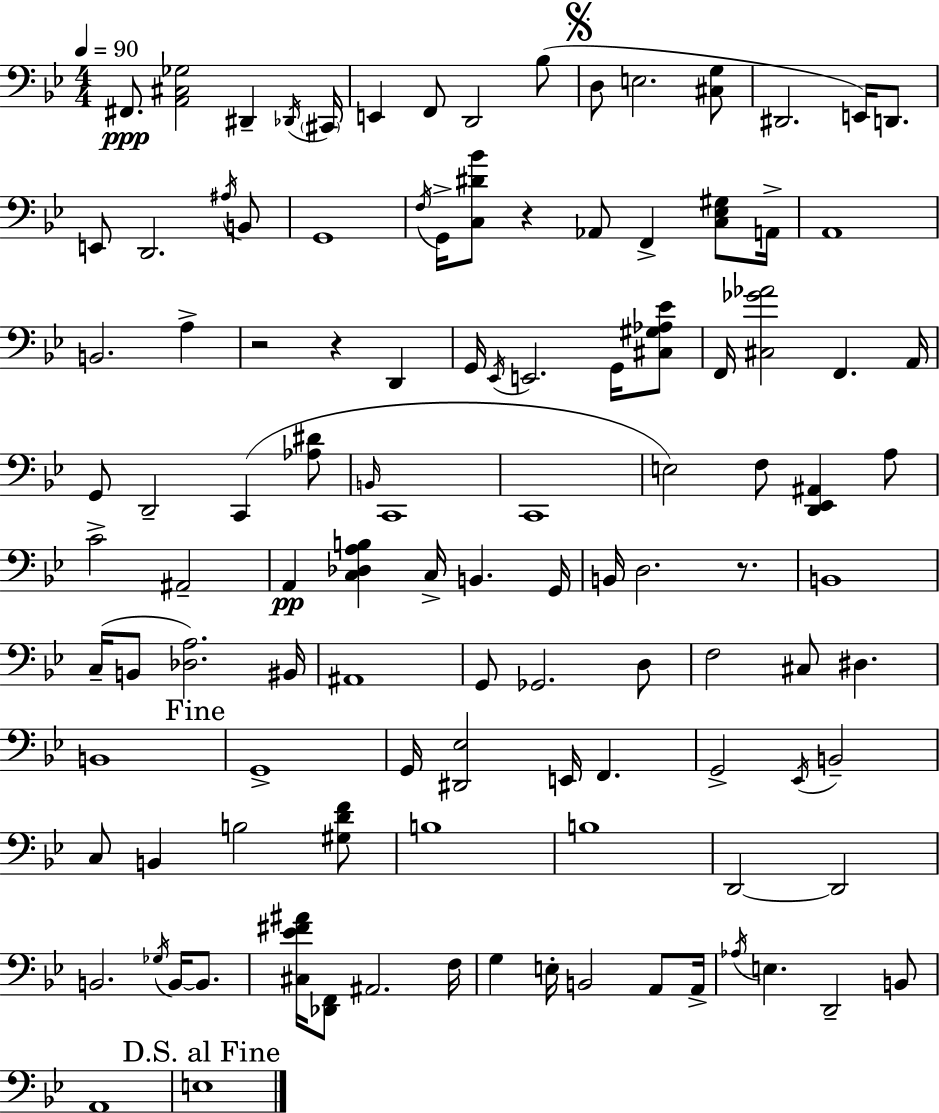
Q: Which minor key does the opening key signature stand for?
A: G minor